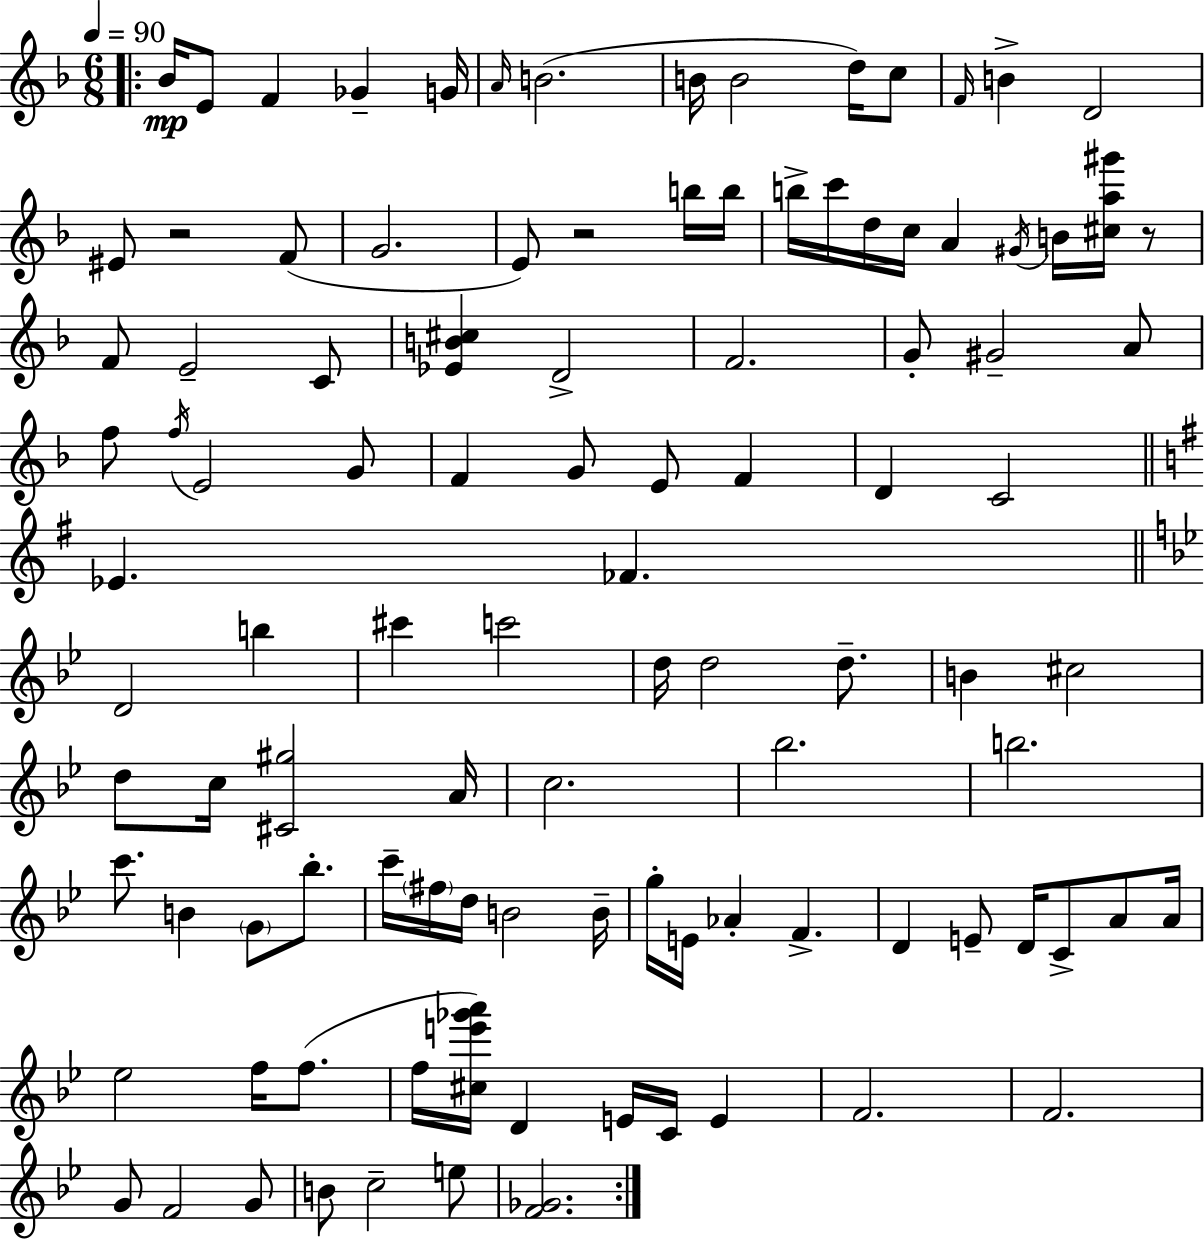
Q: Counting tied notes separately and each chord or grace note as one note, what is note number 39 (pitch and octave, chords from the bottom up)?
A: F5